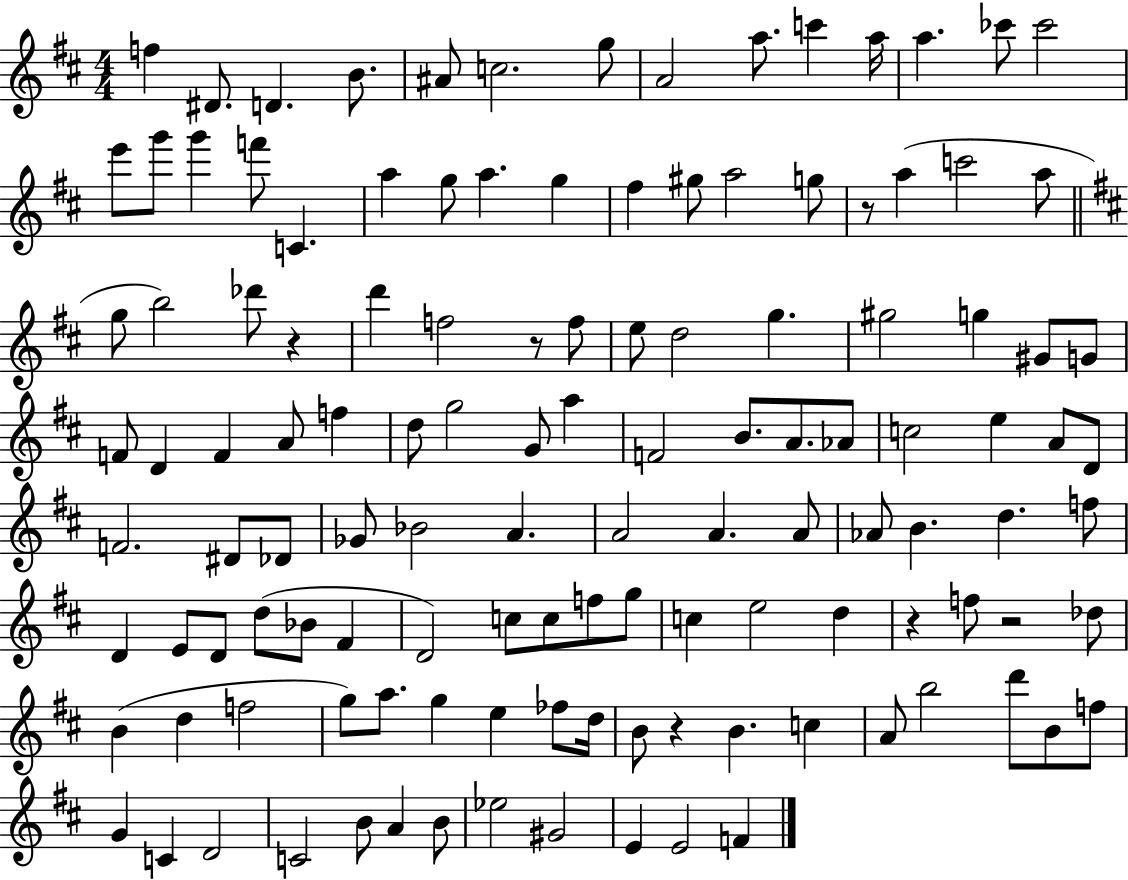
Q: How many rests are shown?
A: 6